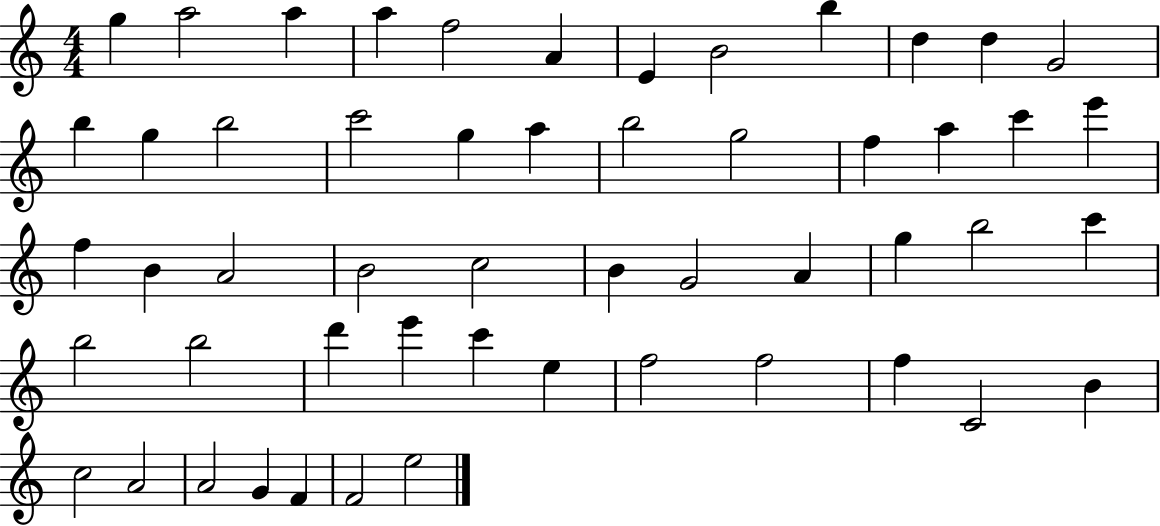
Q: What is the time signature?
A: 4/4